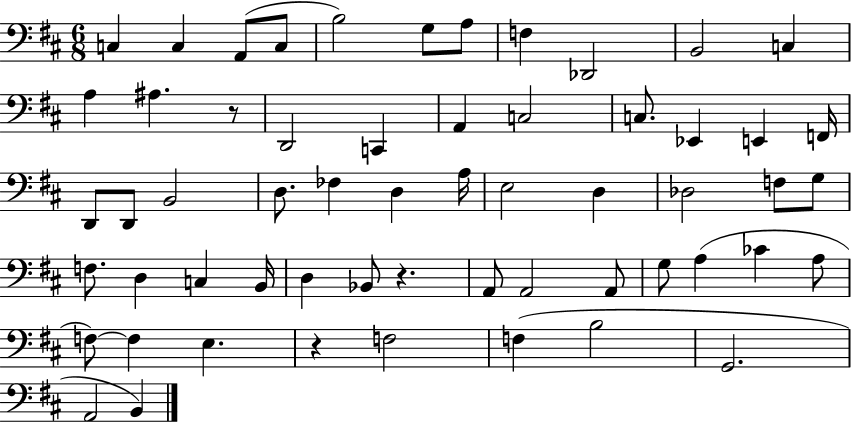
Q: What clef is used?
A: bass